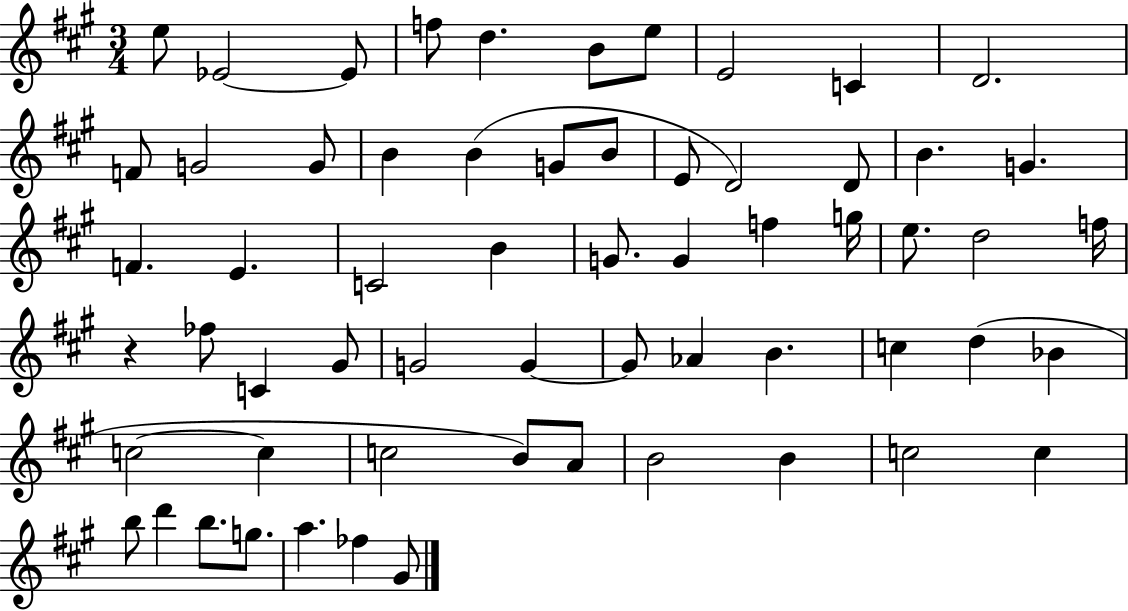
X:1
T:
M:3/4
L:1/8
K:A
e _E4- _E | =f d3 B e | E4 =C2 | D6 |
=F =G4 =G | B2 (B2 =G B | E D4) D | B3 =G3 |
=F3 E3 | =C4 B2 | =G3/2 =G2 =f2 =g/2 | e3/2 d4 =f/2 |
z2 _f =C2 G | =G4 =G2- | =G _A2 B3 | =c2 (d2 _B2 |
=c4- =c2 | =c4 B) A | B4 B2 | =c4 =c2 |
b d'2 b3/2 =g3/2 | a3 _f2 G |]